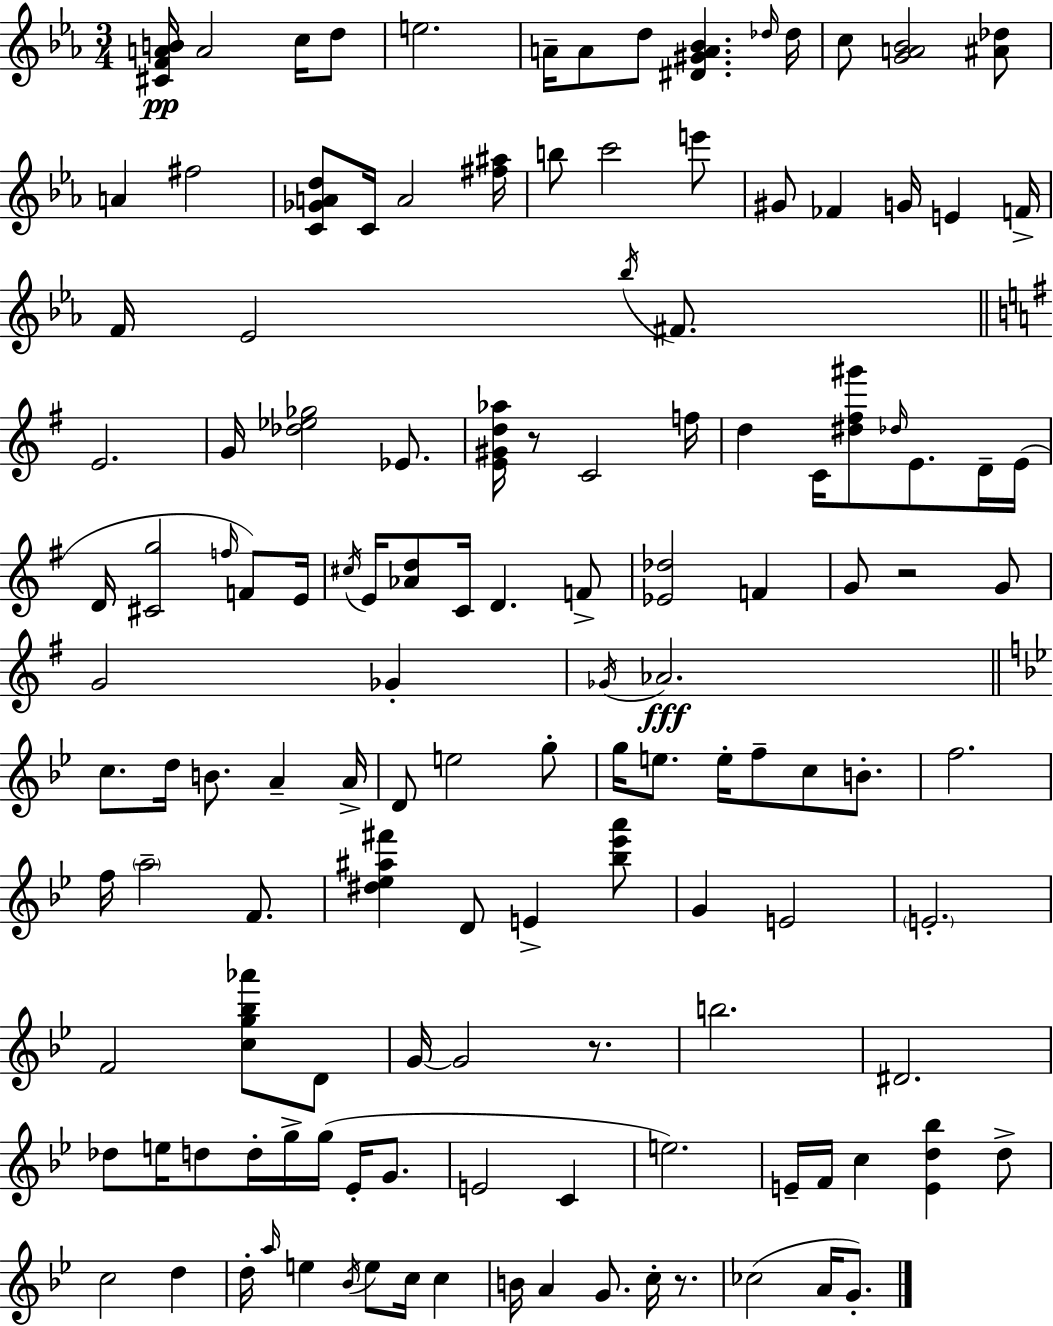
[C#4,F4,A4,B4]/s A4/h C5/s D5/e E5/h. A4/s A4/e D5/e [D#4,G#4,A4,Bb4]/q. {Db5/s} Db5/s C5/e [G4,A4,Bb4]/h [A#4,Db5]/e A4/q F#5/h [C4,Gb4,A4,D5]/e C4/s A4/h [F#5,A#5]/s B5/e C6/h E6/e G#4/e Fb4/q G4/s E4/q F4/s F4/s Eb4/h {Bb5/s} F#4/e. E4/h. G4/s [Db5,Eb5,Gb5]/h Eb4/e. [E4,G#4,D5,Ab5]/s R/e C4/h F5/s D5/q C4/s [D#5,F#5,G#6]/e {Db5/s} E4/e. D4/s E4/s D4/s [C#4,G5]/h {F5/s} F4/e E4/s {C#5/s} E4/s [Ab4,D5]/e C4/s D4/q. F4/e [Eb4,Db5]/h F4/q G4/e R/h G4/e G4/h Gb4/q {Gb4/s} Ab4/h. C5/e. D5/s B4/e. A4/q A4/s D4/e E5/h G5/e G5/s E5/e. E5/s F5/e C5/e B4/e. F5/h. F5/s A5/h F4/e. [D#5,Eb5,A#5,F#6]/q D4/e E4/q [Bb5,Eb6,A6]/e G4/q E4/h E4/h. F4/h [C5,G5,Bb5,Ab6]/e D4/e G4/s G4/h R/e. B5/h. D#4/h. Db5/e E5/s D5/e D5/s G5/s G5/s Eb4/s G4/e. E4/h C4/q E5/h. E4/s F4/s C5/q [E4,D5,Bb5]/q D5/e C5/h D5/q D5/s {A5/s} E5/q {Bb4/s} E5/e C5/s C5/q B4/s A4/q G4/e. C5/s R/e. Cb5/h A4/s G4/e.